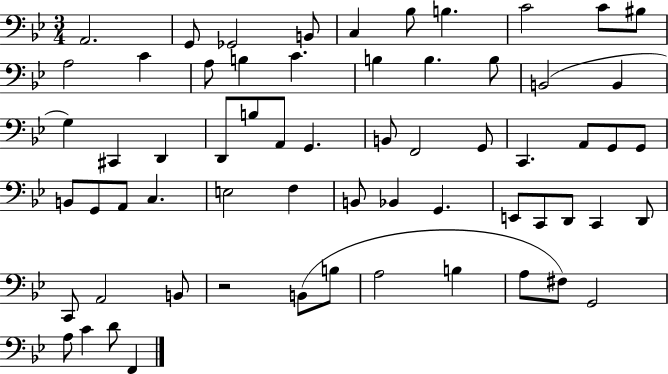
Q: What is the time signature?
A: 3/4